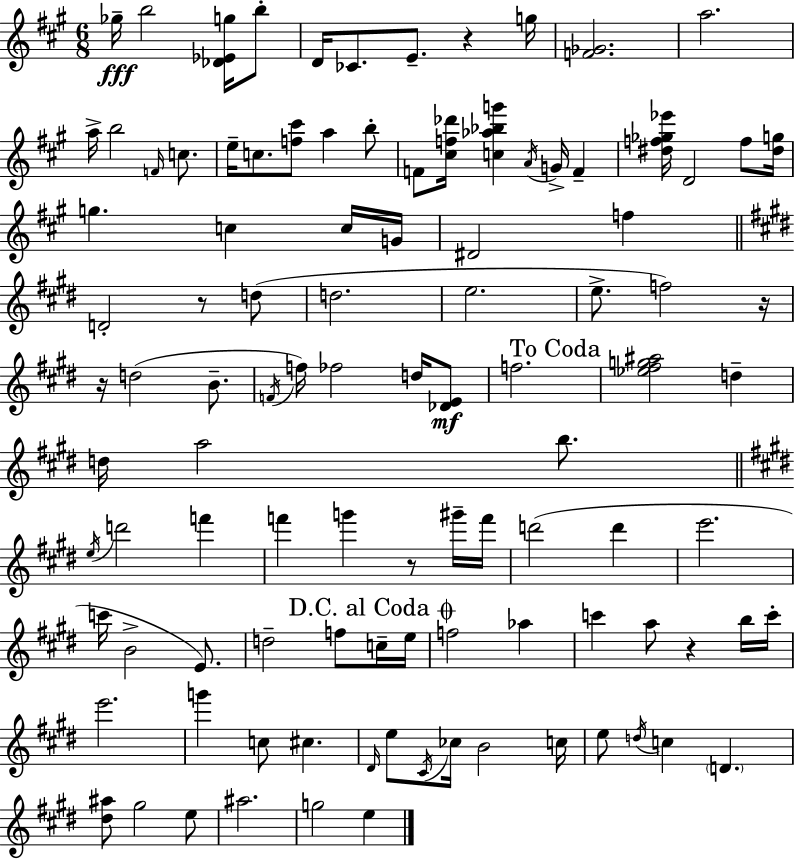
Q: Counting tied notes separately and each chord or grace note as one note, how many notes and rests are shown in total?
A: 103